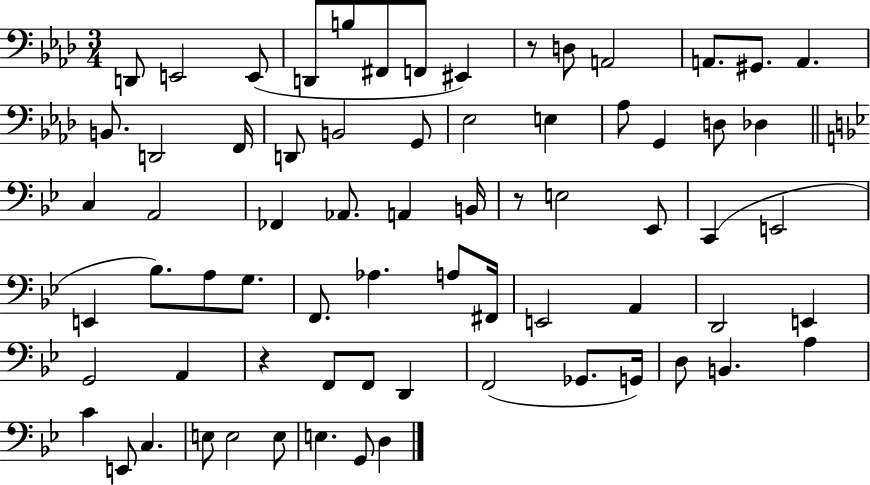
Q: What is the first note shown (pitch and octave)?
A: D2